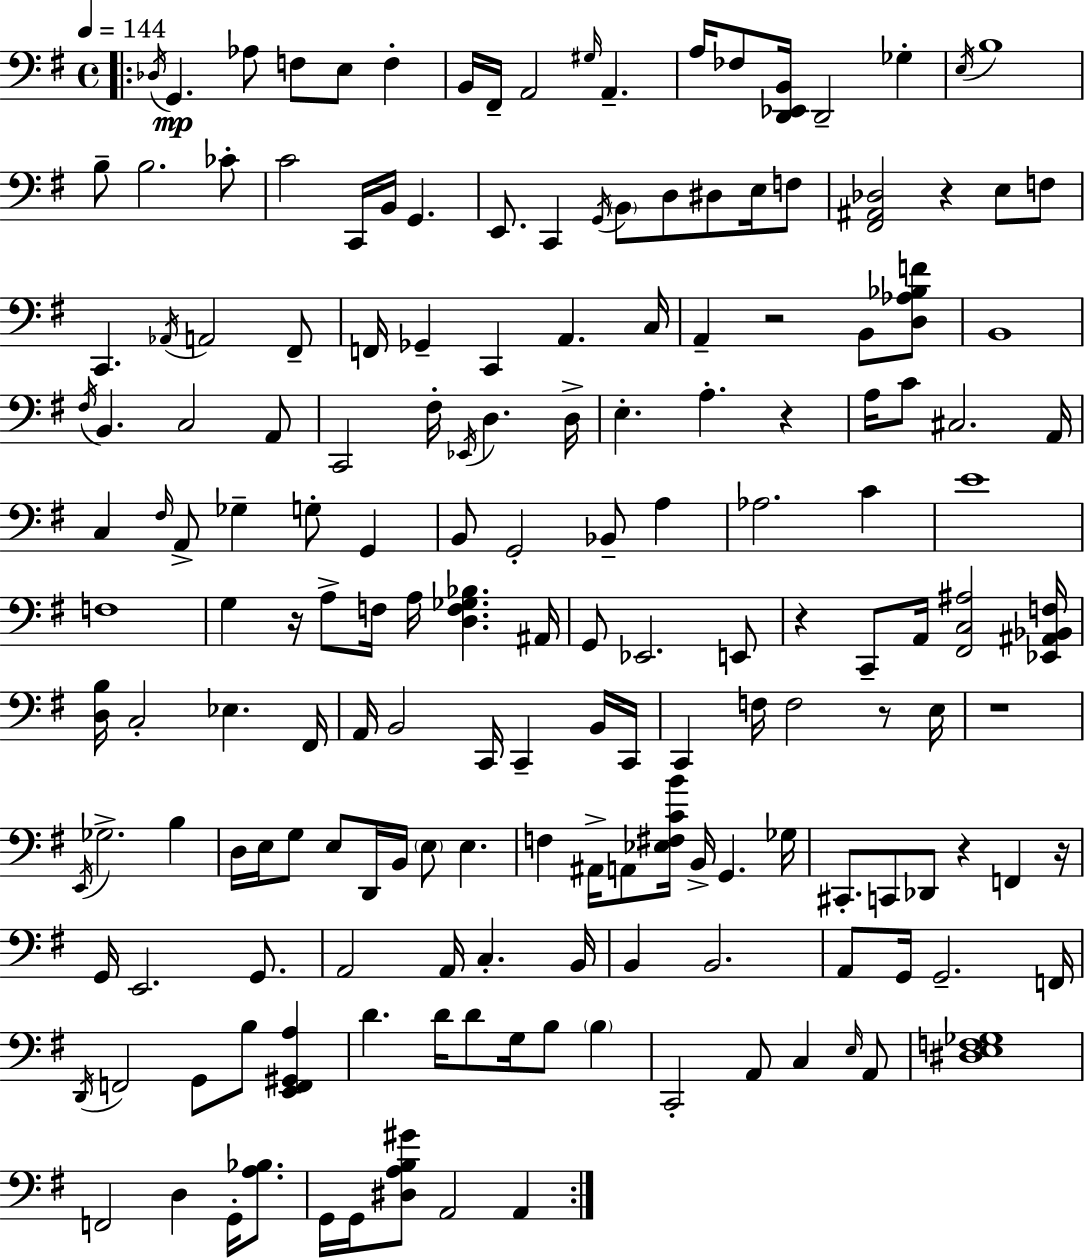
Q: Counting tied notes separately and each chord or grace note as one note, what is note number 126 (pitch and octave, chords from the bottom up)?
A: Db2